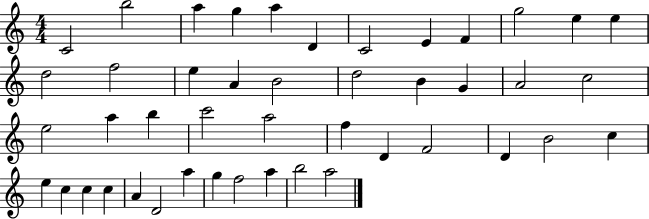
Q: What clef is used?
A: treble